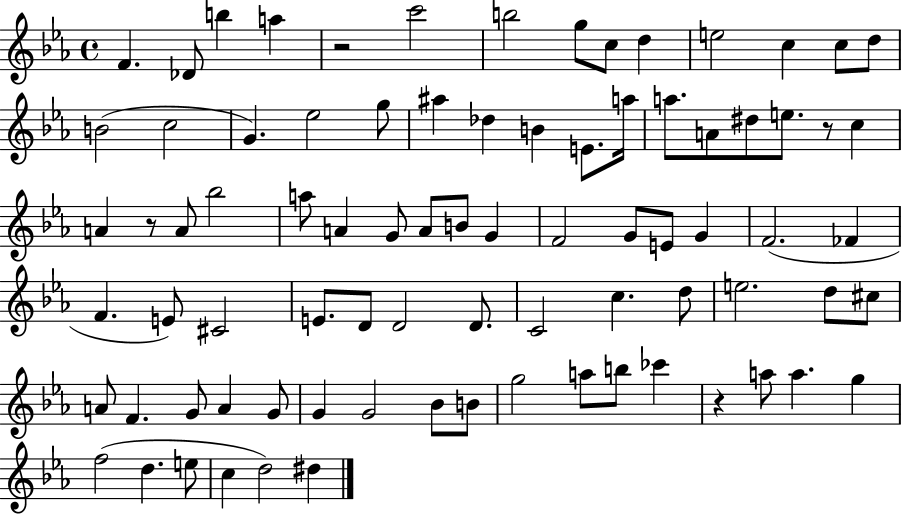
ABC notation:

X:1
T:
M:C
L:1/8
K:Eb
F3 _D =b2 =a2 | z4 c'4 | =b4 g c d2 | =e4 c2 c d |
(=B4 c4 | G3) e4 g | ^a2 _d2 =B2 =E3/2 =a/2 | =a3/2 =A ^d =e3/2 z c2 |
=A2 z =A b4 | =a =A2 G =A =B G2 | F4 G =E G2 | (F6 _F2 |
F3 =E) ^C4 | =E3/2 D D4 D3/2 | C4 c3 d | =e6 d ^c |
=A F3 G =A2 G | G2 G4 B =B | g4 =a =b _c'2 | z2 =a =a3 g2 |
(f4 d3 =e | c2 d4) ^d2 |]